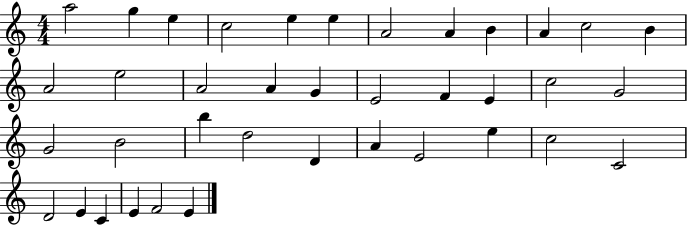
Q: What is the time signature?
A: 4/4